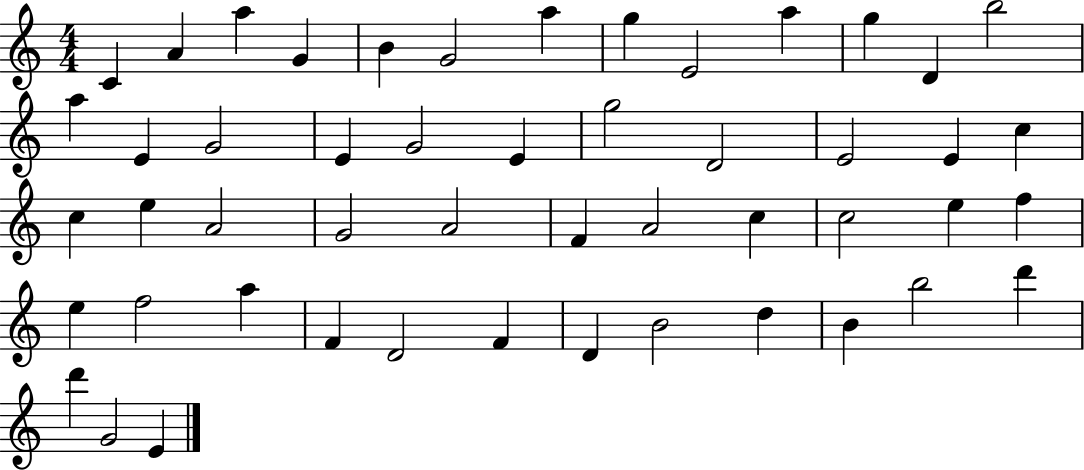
{
  \clef treble
  \numericTimeSignature
  \time 4/4
  \key c \major
  c'4 a'4 a''4 g'4 | b'4 g'2 a''4 | g''4 e'2 a''4 | g''4 d'4 b''2 | \break a''4 e'4 g'2 | e'4 g'2 e'4 | g''2 d'2 | e'2 e'4 c''4 | \break c''4 e''4 a'2 | g'2 a'2 | f'4 a'2 c''4 | c''2 e''4 f''4 | \break e''4 f''2 a''4 | f'4 d'2 f'4 | d'4 b'2 d''4 | b'4 b''2 d'''4 | \break d'''4 g'2 e'4 | \bar "|."
}